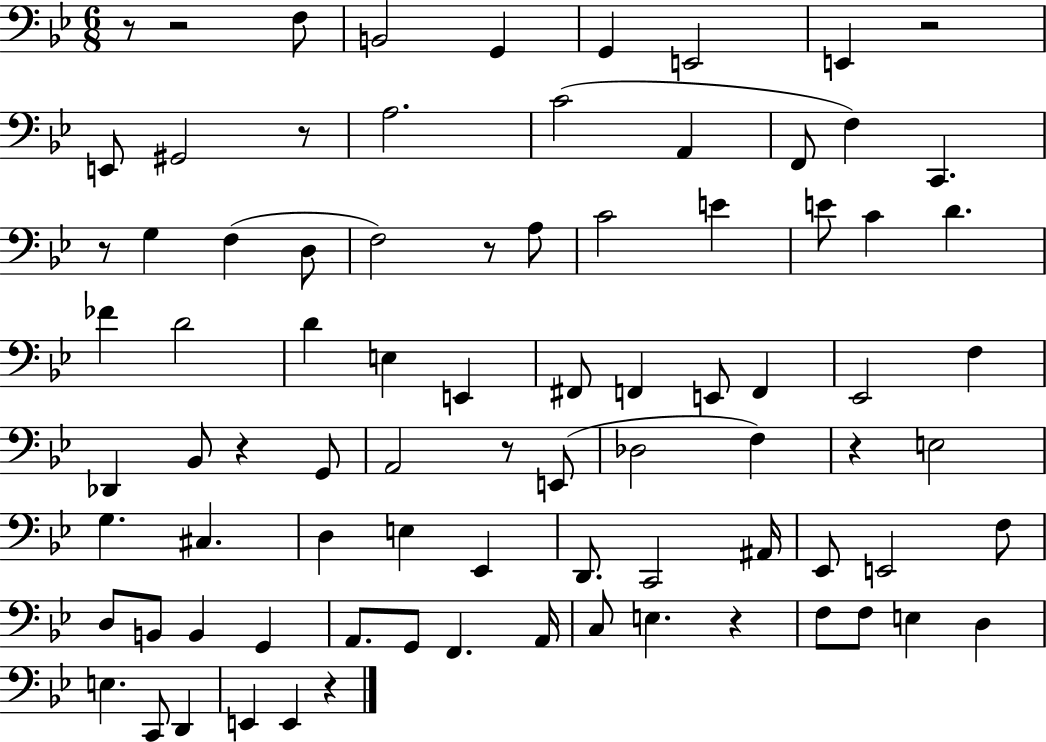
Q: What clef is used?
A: bass